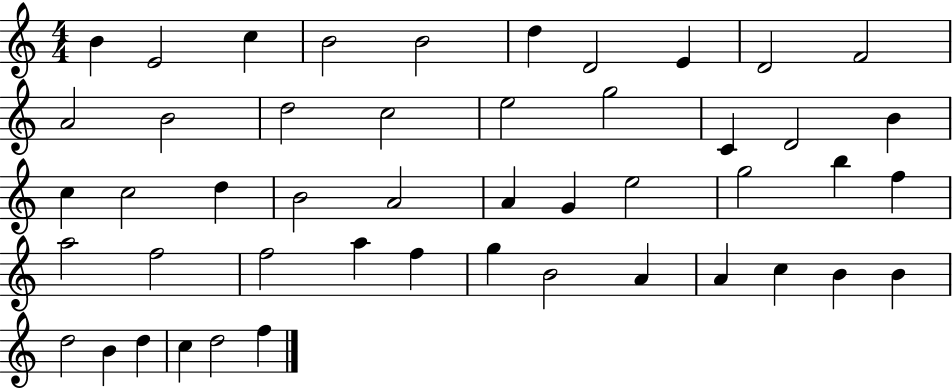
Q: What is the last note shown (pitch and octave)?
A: F5